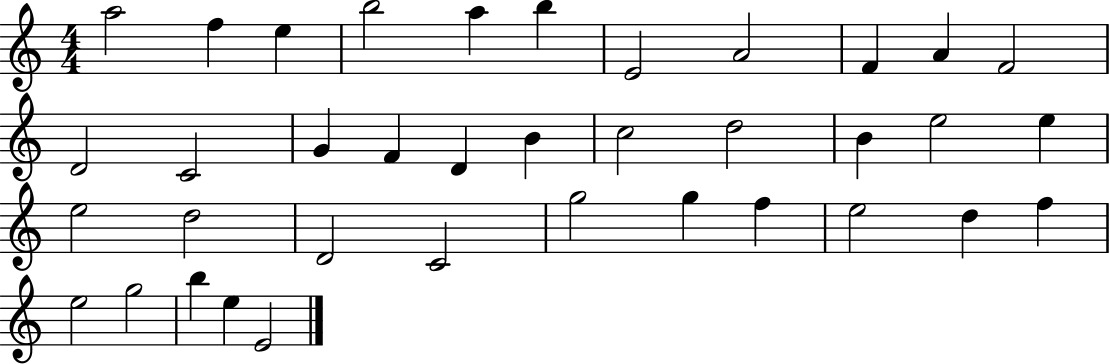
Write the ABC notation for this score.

X:1
T:
M:4/4
L:1/8
K:C
a4 f2 e2 | b4 a2 b2 | E4 A4 | F2 A2 F4 |
D4 C4 | G2 F2 D2 B2 | c4 d4 | B2 e4 e2 |
e4 d4 | D4 C4 | g4 g2 f2 | e4 d2 f2 |
e4 g4 | b2 e2 E4 |]